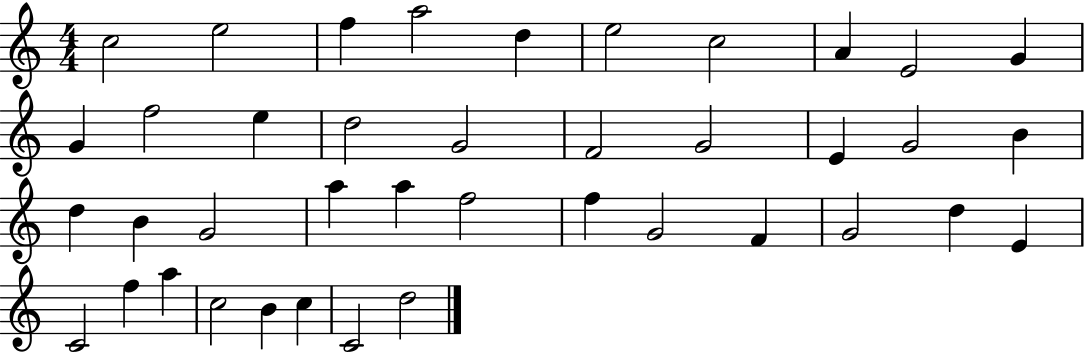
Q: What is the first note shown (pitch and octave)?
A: C5